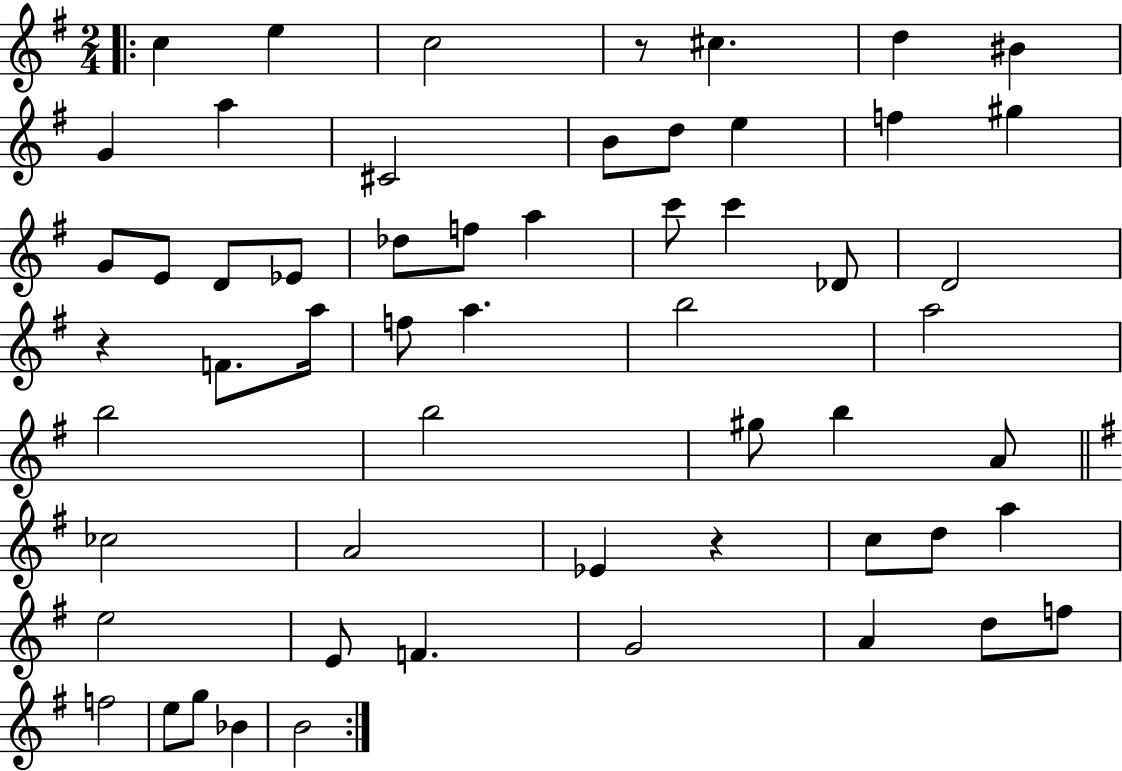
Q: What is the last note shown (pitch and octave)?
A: B4